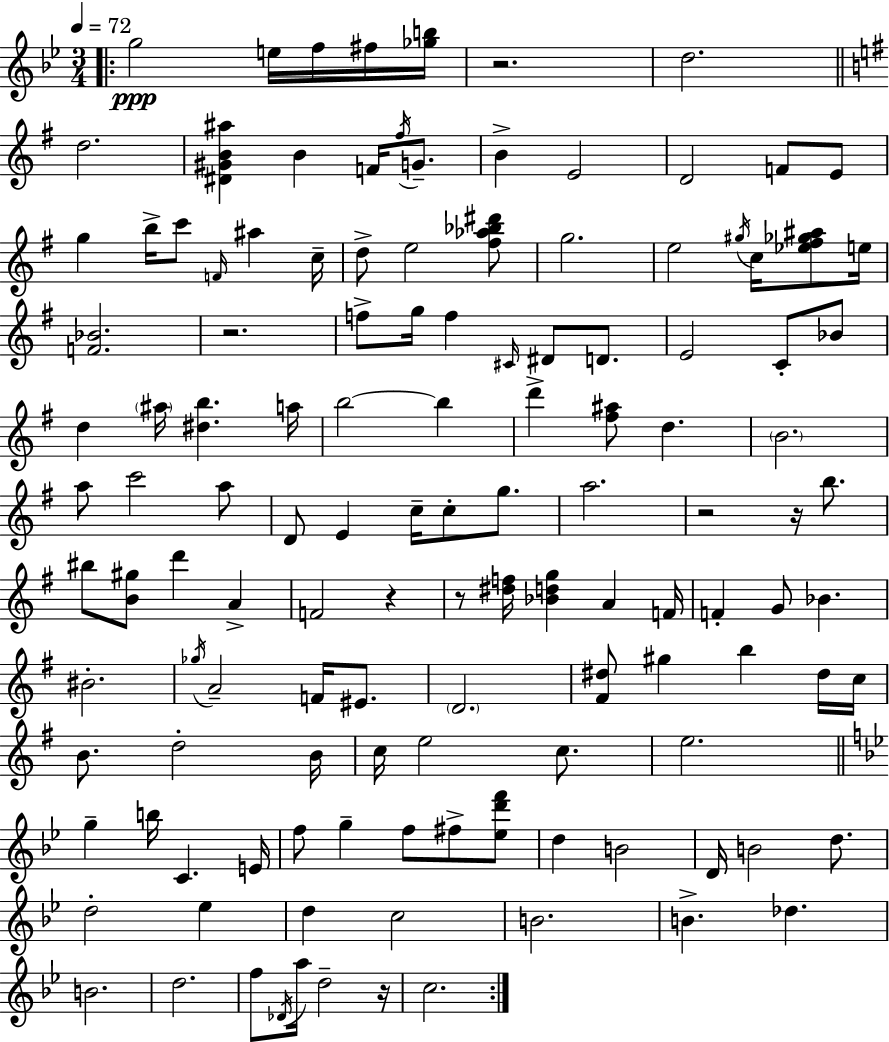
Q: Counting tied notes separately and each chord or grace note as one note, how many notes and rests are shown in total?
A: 127